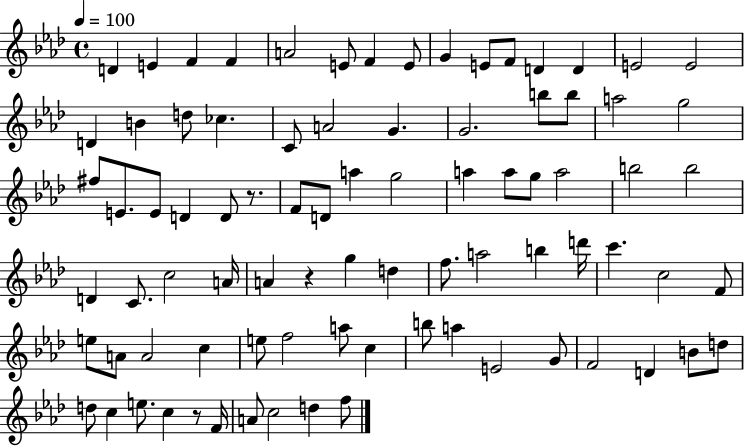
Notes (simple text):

D4/q E4/q F4/q F4/q A4/h E4/e F4/q E4/e G4/q E4/e F4/e D4/q D4/q E4/h E4/h D4/q B4/q D5/e Cb5/q. C4/e A4/h G4/q. G4/h. B5/e B5/e A5/h G5/h F#5/e E4/e. E4/e D4/q D4/e R/e. F4/e D4/e A5/q G5/h A5/q A5/e G5/e A5/h B5/h B5/h D4/q C4/e. C5/h A4/s A4/q R/q G5/q D5/q F5/e. A5/h B5/q D6/s C6/q. C5/h F4/e E5/e A4/e A4/h C5/q E5/e F5/h A5/e C5/q B5/e A5/q E4/h G4/e F4/h D4/q B4/e D5/e D5/e C5/q E5/e. C5/q R/e F4/s A4/e C5/h D5/q F5/e